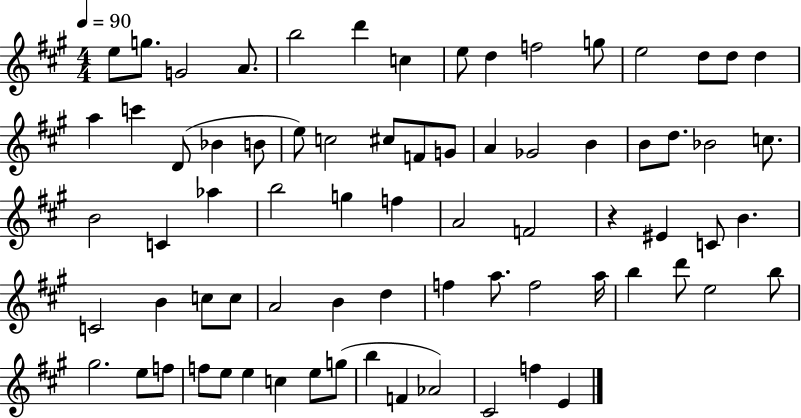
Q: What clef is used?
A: treble